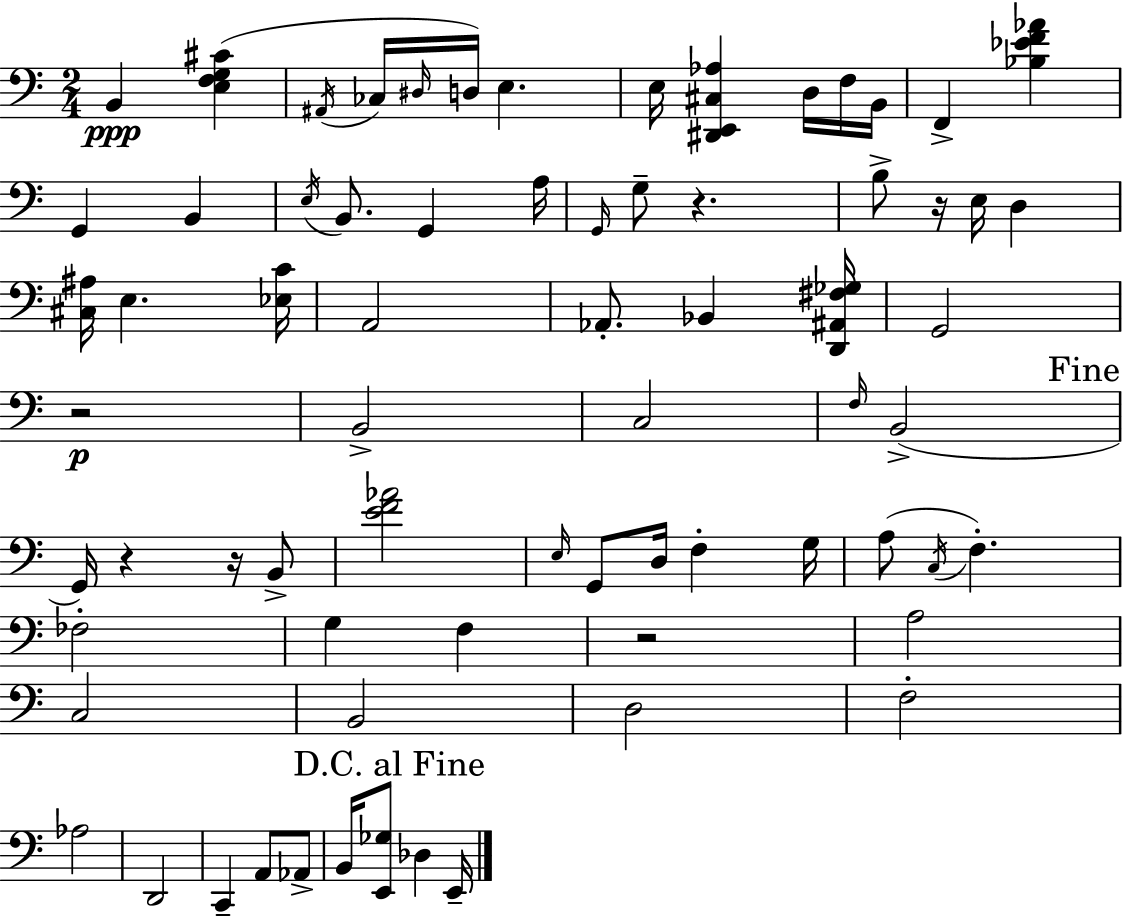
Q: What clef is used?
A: bass